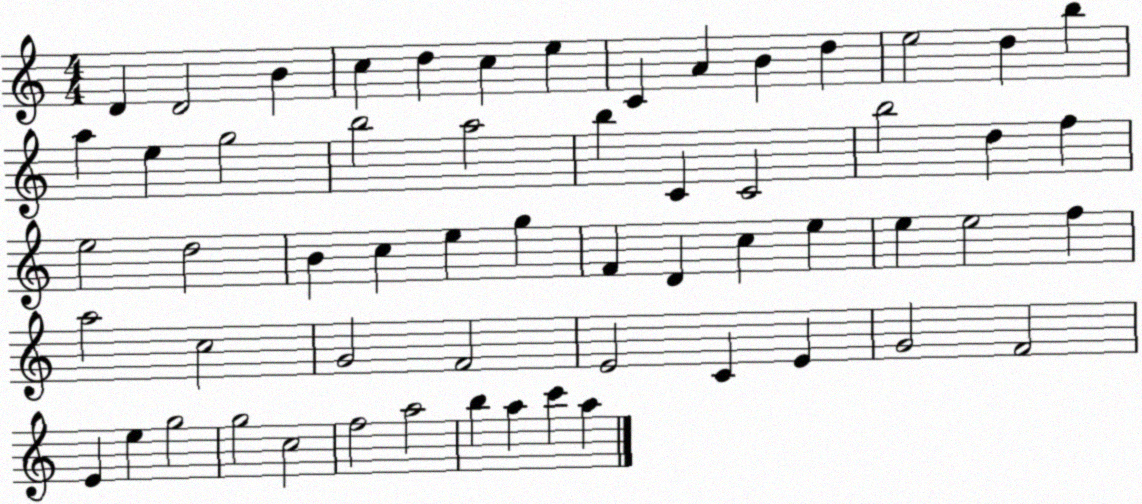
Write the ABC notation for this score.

X:1
T:
M:4/4
L:1/8
K:C
D2 D4 B2 | c2 d2 c2 e2 | C2 A2 B2 d2 | e4 d2 b2 |
a2 e2 g4 | b4 a4 | b2 C2 C4 | b4 d2 f2 |
e4 d4 | B2 c2 e2 g2 | F2 D2 c2 e2 | e2 e4 f2 |
a4 c4 | G4 F4 | E4 C2 E2 | G4 F4 |
E2 e2 g4 | g4 c4 | f4 a4 | b2 a2 c'2 a2 |]